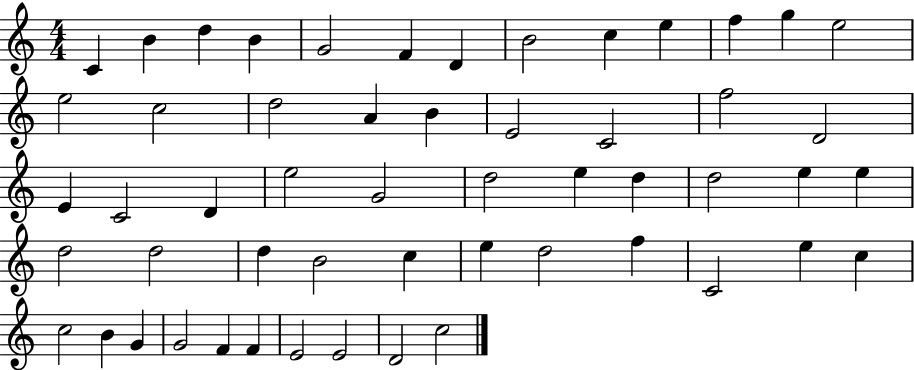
C4/q B4/q D5/q B4/q G4/h F4/q D4/q B4/h C5/q E5/q F5/q G5/q E5/h E5/h C5/h D5/h A4/q B4/q E4/h C4/h F5/h D4/h E4/q C4/h D4/q E5/h G4/h D5/h E5/q D5/q D5/h E5/q E5/q D5/h D5/h D5/q B4/h C5/q E5/q D5/h F5/q C4/h E5/q C5/q C5/h B4/q G4/q G4/h F4/q F4/q E4/h E4/h D4/h C5/h